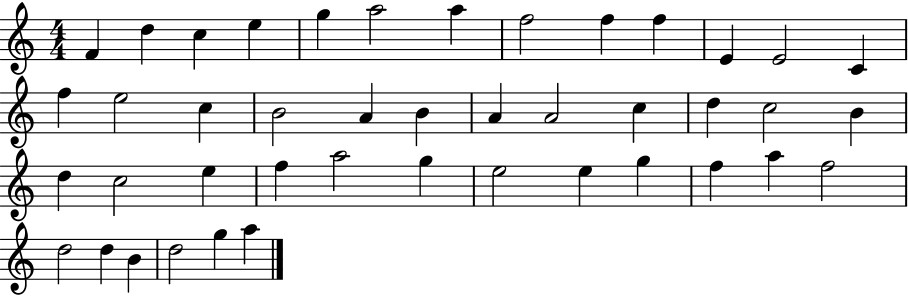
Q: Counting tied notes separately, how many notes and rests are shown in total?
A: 43